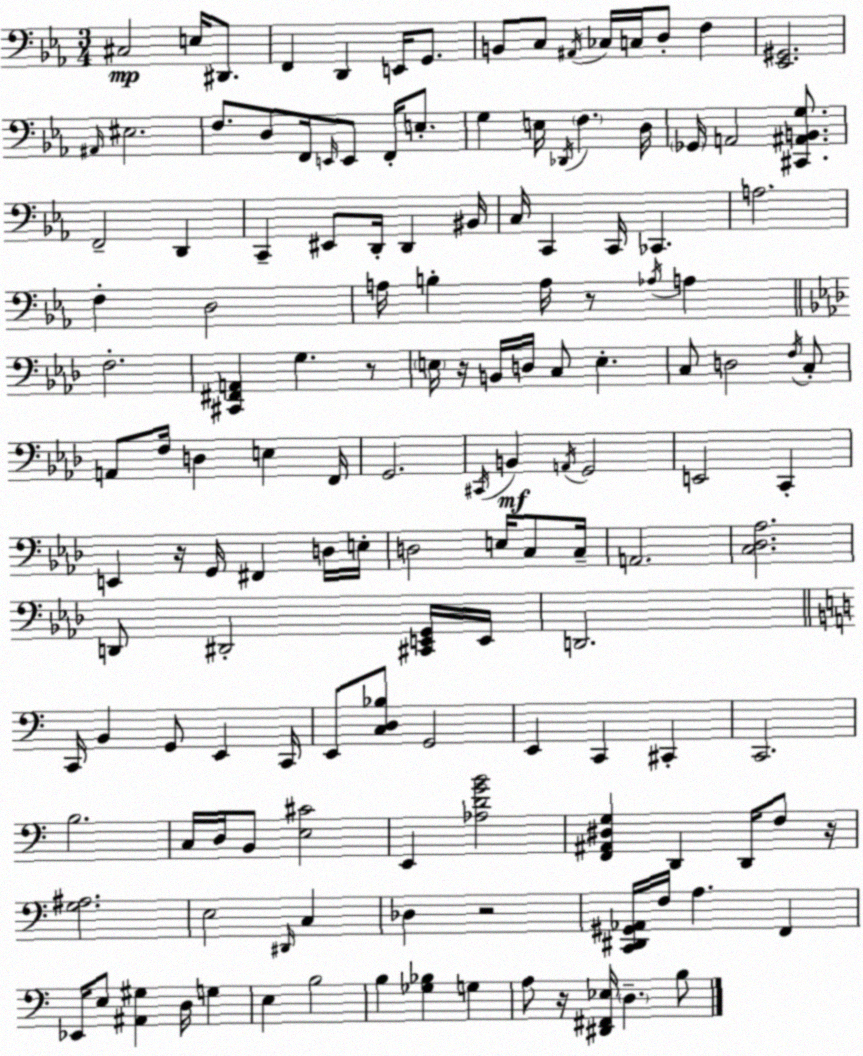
X:1
T:
M:3/4
L:1/8
K:Eb clef=bass
!mp!^C,4 =E,/2 ^D,,3/2 | F,,2 D,,2 =E,,/2 G,,3/2 | =B,, C, {/^A,,/2} _C,/2 =C,/2 .D, F,2 | [E,,^G,,]6 |
{^A,,/2} ^E,6 | F,3/2 D, F,,/2 {=E,,/2} =E,, .F,,/2 .=E,3/2 | G,2 =E,/2 {/_D,,/2} F,3 =D,/2 | _G,,/2 =A,,4 [^C,,^A,,=B,,=G,]3/2 |
!tenuto!F,,4 D,,2 | !tenuto!C,,2 ^E,, .D,,/2 D,,2 ^B,,/2 | C,/2 C,,2 C,,/2 _C,,3 | =A,6 |
.F,2 D,4 | =A,/2 .=B,2 =A,/2 z {/_A,/2} =A,2 ||
K:Fm clef=bass
.F,6 | [^C,,^F,,=A,,]2 G,3 z | =E,/2 z/2 =B,,/2 =D,/2 C, .=E,3 | C, =D,4 {/F,/2} .C, |
=A,, F,/2 =D,2 =E,2 F,,/2 | G,,6 | {/^C,,/2} !mf!=B,,2 {/=A,,/2} G,,4 | =E,,4 .C,,2 |
=E,,2 z/2 G,,/2 ^F,,2 =D,/2 .=E,/2 | =D,4 =E,/2 C, !tenuto!C,/2 | =A,,6 | [C,D,A,]6 |
=D,, .^D,,4 [^C,,=E,,G,,]/2 =E,,/2 | =D,,6 ||
K:Am clef=bass
C,,/2 B,,2 G,, E,,2 C,,/2 | E,, [C,D,_B,] G,,4 | E,,2 C,,2 .^C,,2 | C,,6 |
B,6 | C,/2 D,/2 B,, [E,^C]4 | E,,2 [_A,DGB]4 | [F,,^A,,^D,G,]2 =D,,2 =D,,/2 F, z/2 |
[G,^A,]6 | E,4 {^D,,/2} C,2 | _D,2 z4 | [C,,^D,,^G,,_A,,]/2 F,/2 =A,3 F,,2 |
_E,,/2 =E, [^A,,^G,]2 D,/2 =G,2 | E,2 B,4 | B,2 [_G,_B,]2 =G,2 | A, z/2 [^D,,^F,,_E,]/2 !tenuto!=D,3 B, |]